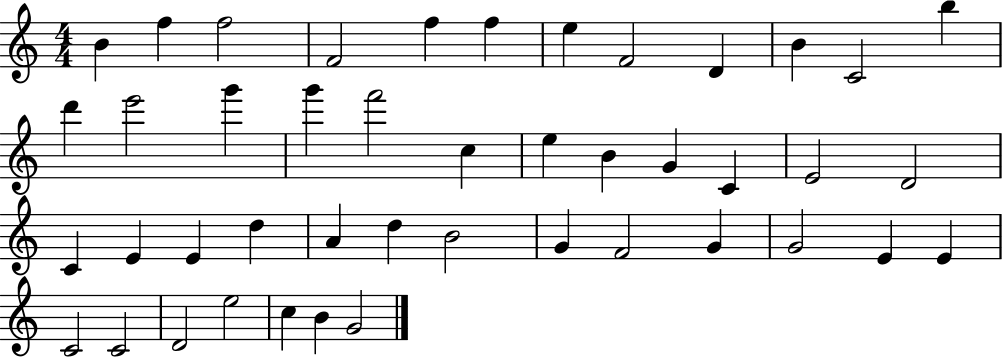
X:1
T:
M:4/4
L:1/8
K:C
B2 f2 f4 | F4 f2 f2 | e2 F4 D2 | B2 C4 b2 |
d'2 e'4 g'2 | g'2 f'4 c2 | e2 B2 G2 C2 | E4 D4 |
C2 E2 E2 d2 | A2 d2 B4 | G2 F4 G2 | G4 E2 E2 |
C4 C4 | D4 e4 | c2 B2 G4 |]